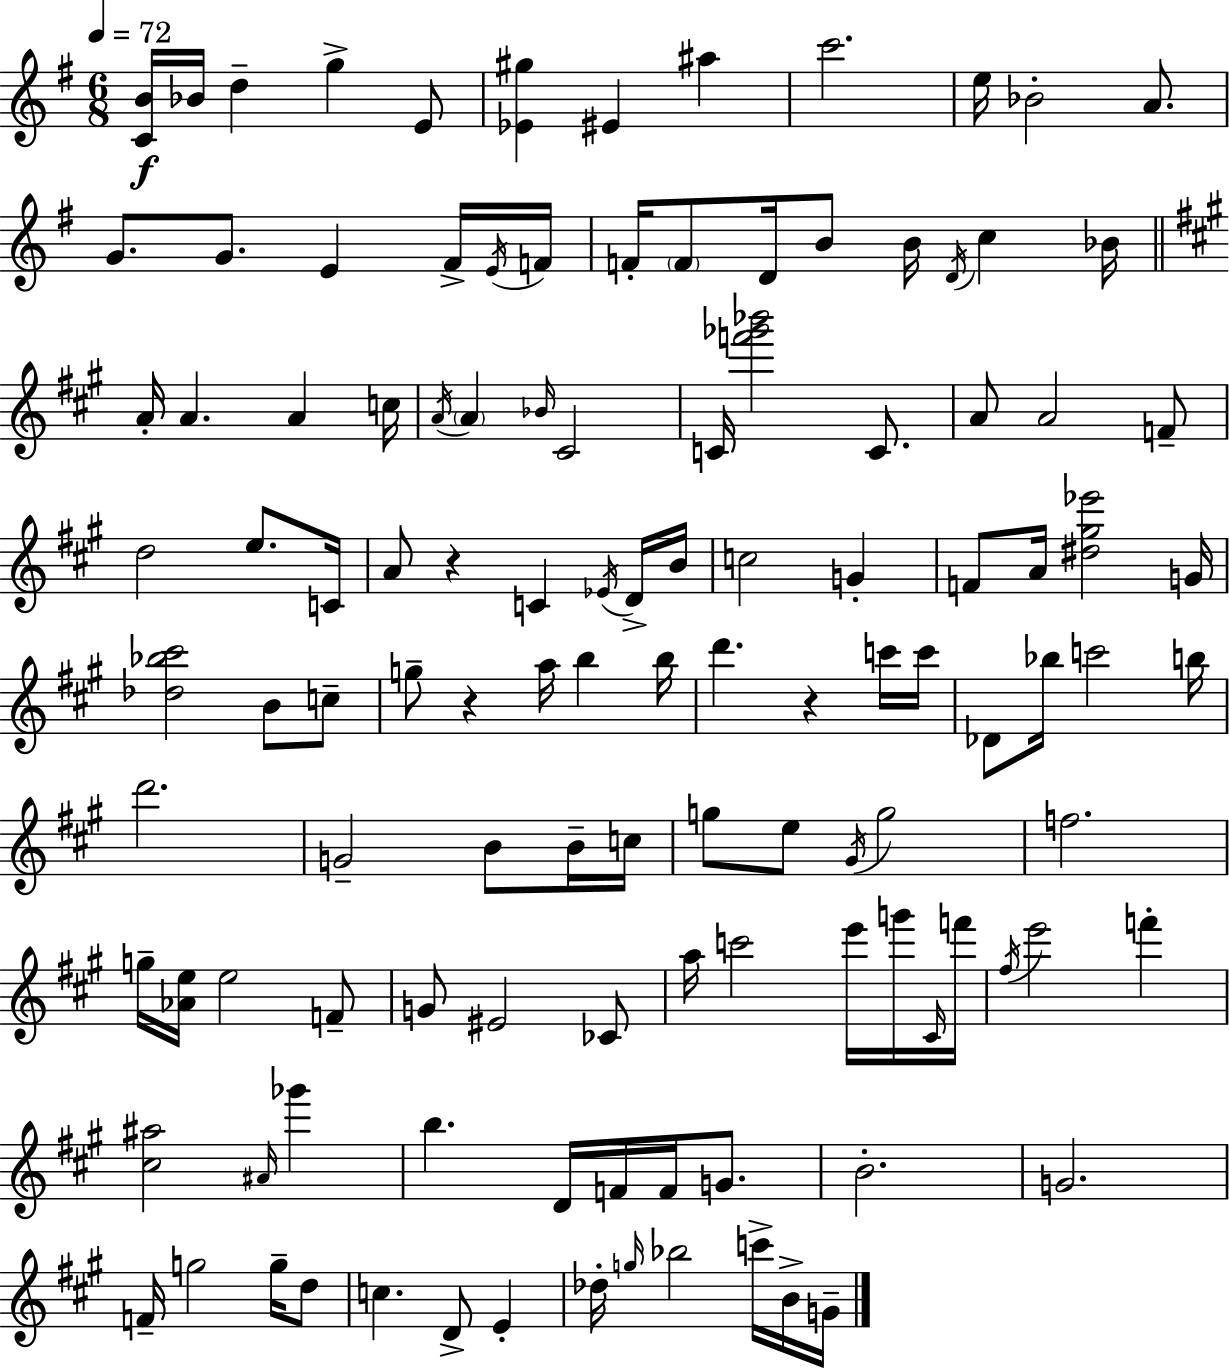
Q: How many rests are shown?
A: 3